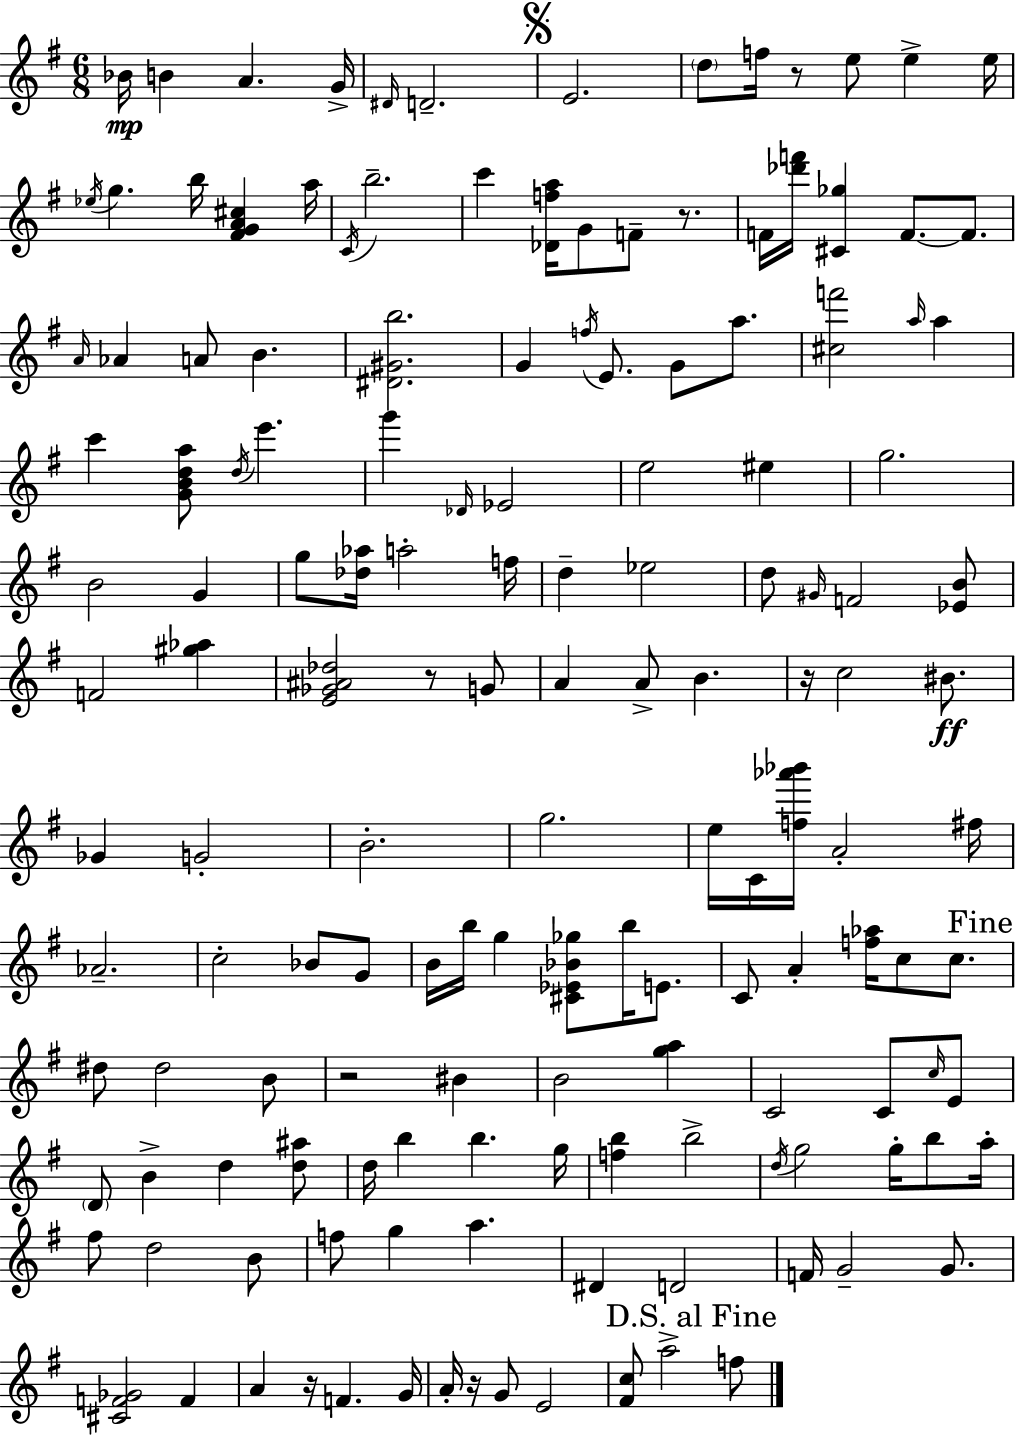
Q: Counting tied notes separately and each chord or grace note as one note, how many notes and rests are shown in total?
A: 150